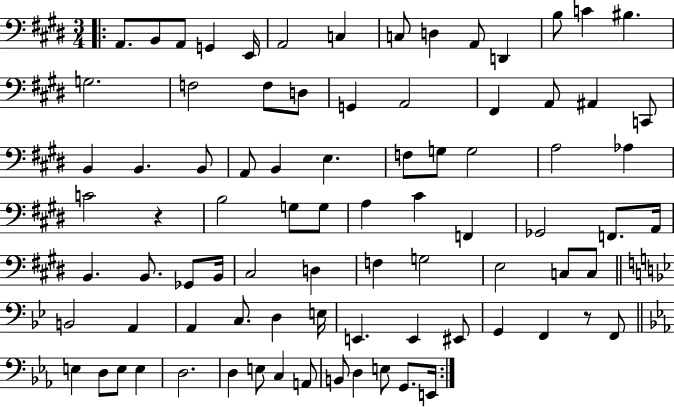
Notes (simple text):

A2/e. B2/e A2/e G2/q E2/s A2/h C3/q C3/e D3/q A2/e D2/q B3/e C4/q B#3/q. G3/h. F3/h F3/e D3/e G2/q A2/h F#2/q A2/e A#2/q C2/e B2/q B2/q. B2/e A2/e B2/q E3/q. F3/e G3/e G3/h A3/h Ab3/q C4/h R/q B3/h G3/e G3/e A3/q C#4/q F2/q Gb2/h F2/e. A2/s B2/q. B2/e. Gb2/e B2/s C#3/h D3/q F3/q G3/h E3/h C3/e C3/e B2/h A2/q A2/q C3/e. D3/q E3/s E2/q. E2/q E#2/e G2/q F2/q R/e F2/e E3/q D3/e E3/e E3/q D3/h. D3/q E3/e C3/q A2/e B2/e D3/q E3/e G2/e. E2/s